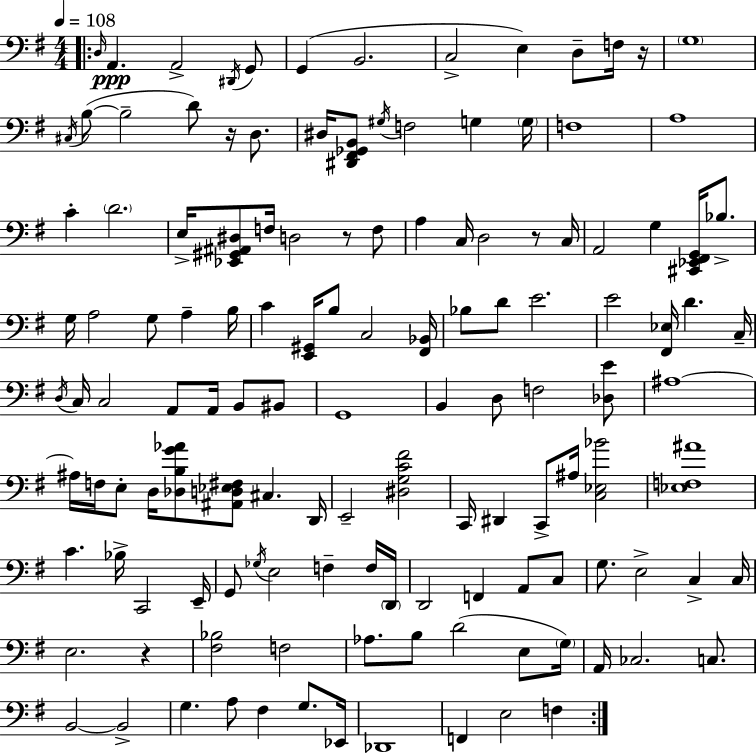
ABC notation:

X:1
T:
M:4/4
L:1/8
Q:1/4=108
K:Em clef=bass
|: {D,/2} !ppp!A,,3 !accent!A,,4 {/^D,,/2} G,, | (G,,2 B,,6 | !accent!C,4 E,2) !tenuto!D, =F,/2 z/2 | G,8 |
{/^C,/2} (B,- !tenuto!B,4 D) z/2 D,3/2 | ^D,/2 [^D,,F,,_G,,B,,] {/^G,/2} =F,4 =G,2 =G,/2 | =F,8 | A,8 |
.C2 D6 | !accent!E,/2 [_E,,^G,,^A,,^D,] =F,/2 =D,4 z =F, | A,2 C,/2 D,4 z C,/2 | A,,4 G,2 [^C,,_E,,F,,G,,]/2 !accent!_B,3/2 |
G,/2 A,4 G, !tenuto!A,2 B,/2 | C2 [E,,^G,,]/2 B, C,4 [F,,_B,,]/2 | _B, D E6 | E4 [F,,_E,]/2 D3 !tenuto!C,/2 |
{/D,/2} C,/2 C,4 A,, A,,/2 B,, ^B,, | G,,8 | B,,2 D, =F,4 [_D,E] | ^A,8- |
^A,/2 =F,/2 .E, D,/2 [_D,B,G_A] [^A,,=D,_E,^F,] ^C,3 =D,,/2 | !tenuto!E,,4 [^D,G,CF]4 | C,,/2 ^D,,2 !accent!C,, ^A,/2 [C,_E,_B]4 | [_E,=F,^A]8 |
C3 !accent!_B,/2 C,,4 !tenuto!E,,/2 | G,, {/_G,/2} E,4 !tenuto!=F,2 =F,/2 D,,/2 | D,,4 =F,,2 A,, C, | G,3/2 !accent!E,4 !accent!C,2 C,/2 |
E,6 z2 | [F,_B,]4 =F,4 | _A,3/2 B, (D4 E, G,/2) | A,,/2 _C,6 =C,3/2 |
B,,4- !accent!B,,4 | G,3 A, F,2 G,3/2 _E,,/2 | _D,,8 | =F,,2 E,4 =F,2 :|